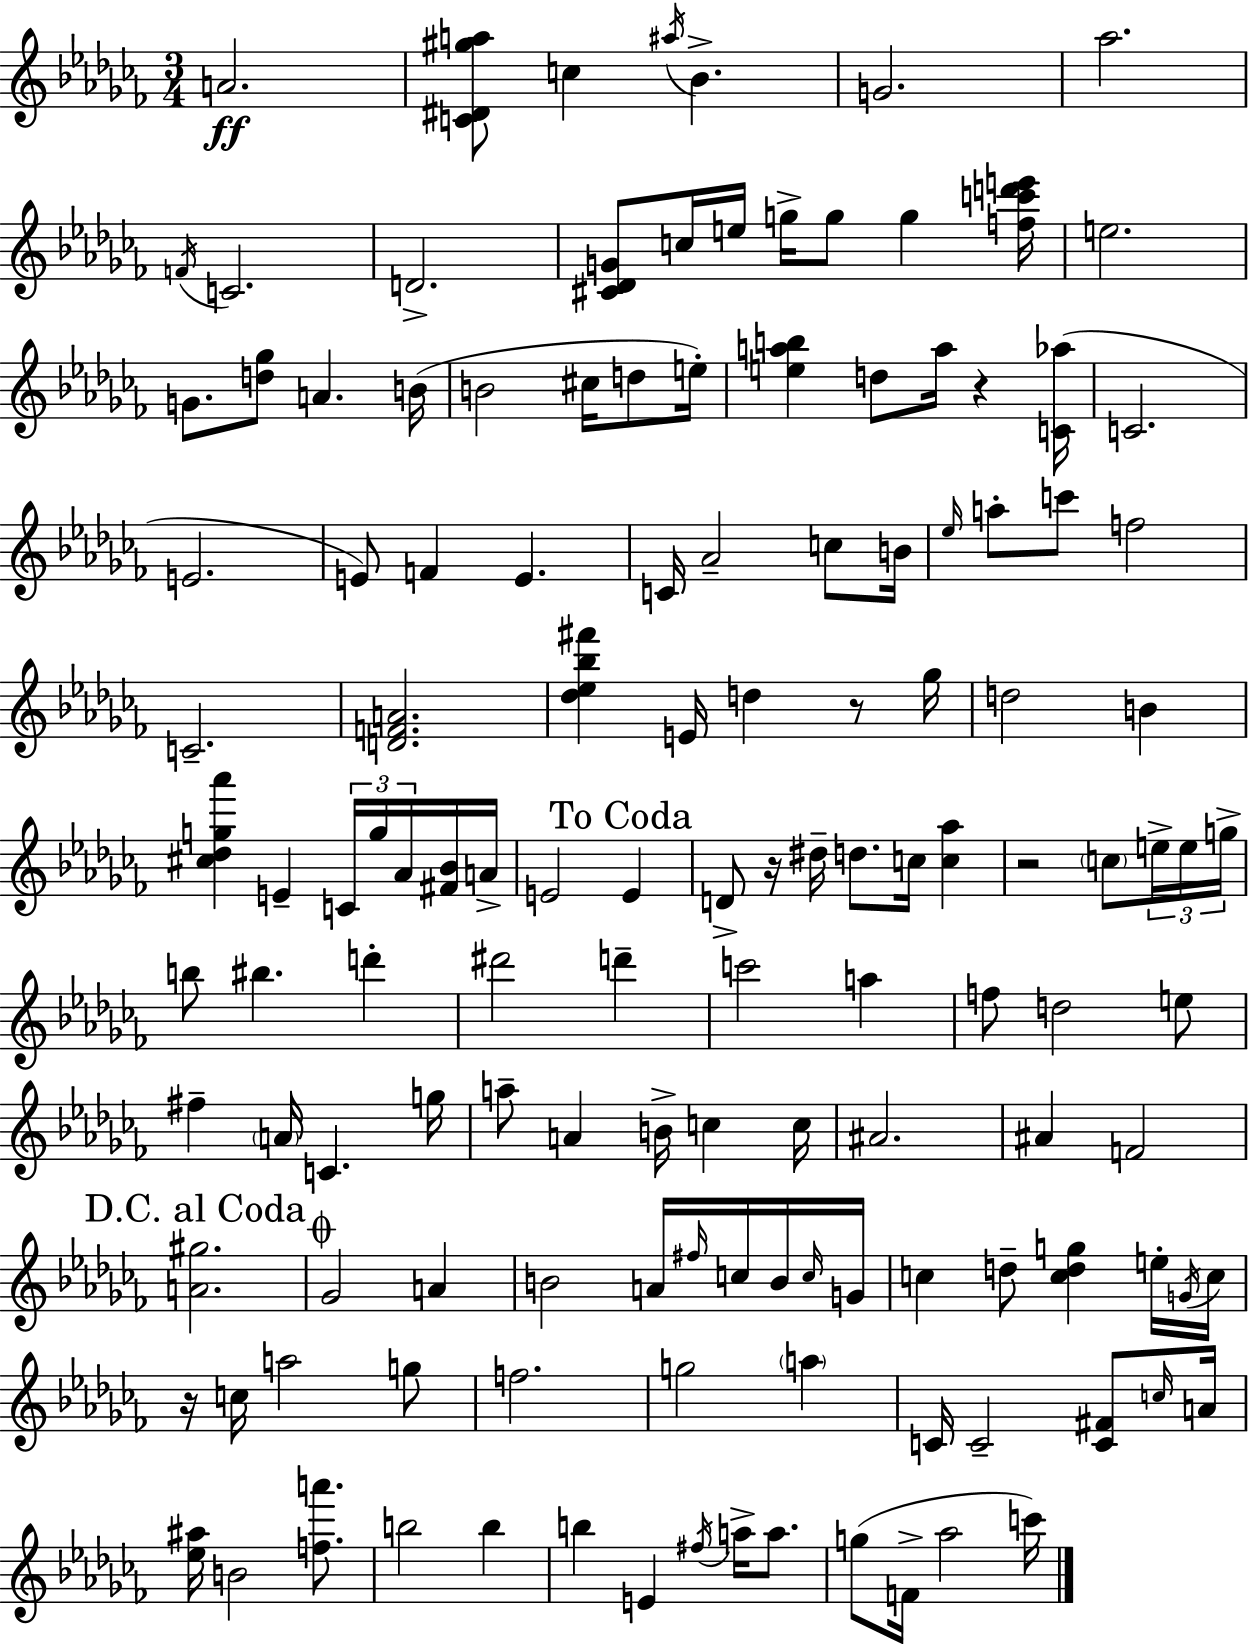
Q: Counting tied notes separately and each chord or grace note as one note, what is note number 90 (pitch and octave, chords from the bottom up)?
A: A#4